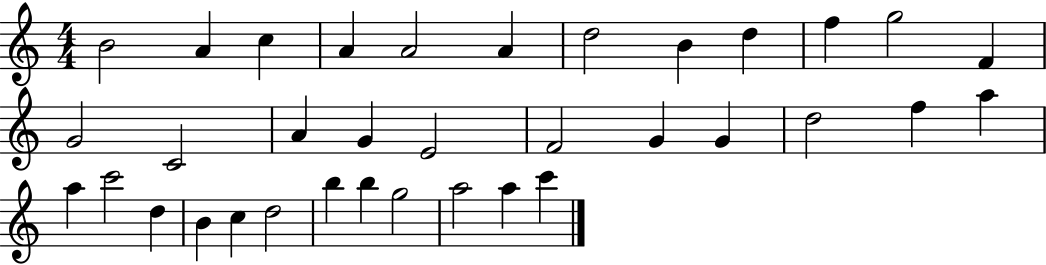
B4/h A4/q C5/q A4/q A4/h A4/q D5/h B4/q D5/q F5/q G5/h F4/q G4/h C4/h A4/q G4/q E4/h F4/h G4/q G4/q D5/h F5/q A5/q A5/q C6/h D5/q B4/q C5/q D5/h B5/q B5/q G5/h A5/h A5/q C6/q